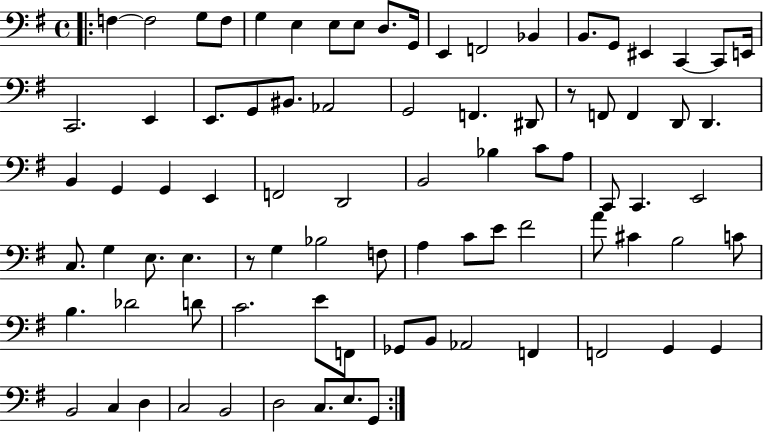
F3/q F3/h G3/e F3/e G3/q E3/q E3/e E3/e D3/e. G2/s E2/q F2/h Bb2/q B2/e. G2/e E#2/q C2/q C2/e E2/s C2/h. E2/q E2/e. G2/e B#2/e. Ab2/h G2/h F2/q. D#2/e R/e F2/e F2/q D2/e D2/q. B2/q G2/q G2/q E2/q F2/h D2/h B2/h Bb3/q C4/e A3/e C2/e C2/q. E2/h C3/e. G3/q E3/e. E3/q. R/e G3/q Bb3/h F3/e A3/q C4/e E4/e F#4/h A4/e C#4/q B3/h C4/e B3/q. Db4/h D4/e C4/h. E4/e F2/e Gb2/e B2/e Ab2/h F2/q F2/h G2/q G2/q B2/h C3/q D3/q C3/h B2/h D3/h C3/e. E3/e. G2/e